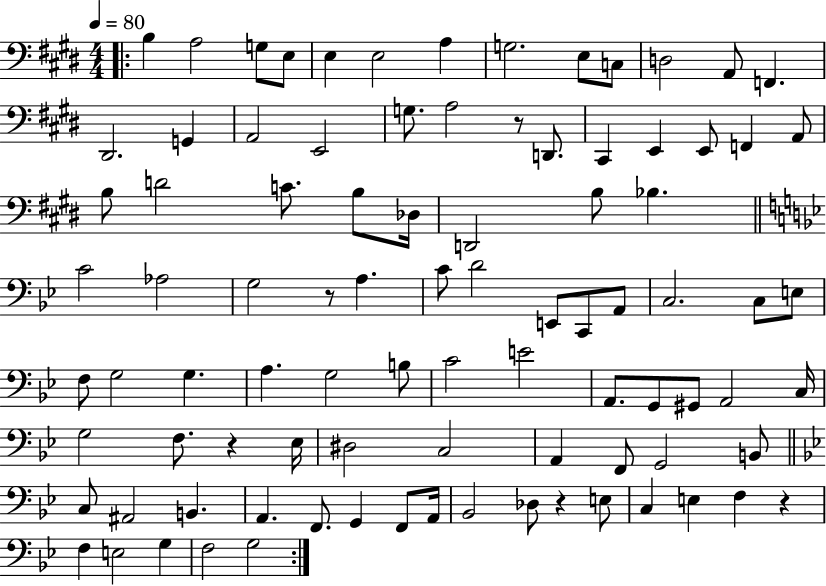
{
  \clef bass
  \numericTimeSignature
  \time 4/4
  \key e \major
  \tempo 4 = 80
  \repeat volta 2 { \bar ".|:" b4 a2 g8 e8 | e4 e2 a4 | g2. e8 c8 | d2 a,8 f,4. | \break dis,2. g,4 | a,2 e,2 | g8. a2 r8 d,8. | cis,4 e,4 e,8 f,4 a,8 | \break b8 d'2 c'8. b8 des16 | d,2 b8 bes4. | \bar "||" \break \key bes \major c'2 aes2 | g2 r8 a4. | c'8 d'2 e,8 c,8 a,8 | c2. c8 e8 | \break f8 g2 g4. | a4. g2 b8 | c'2 e'2 | a,8. g,8 gis,8 a,2 c16 | \break g2 f8. r4 ees16 | dis2 c2 | a,4 f,8 g,2 b,8 | \bar "||" \break \key g \minor c8 ais,2 b,4. | a,4. f,8. g,4 f,8 a,16 | bes,2 des8 r4 e8 | c4 e4 f4 r4 | \break f4 e2 g4 | f2 g2 | }
}